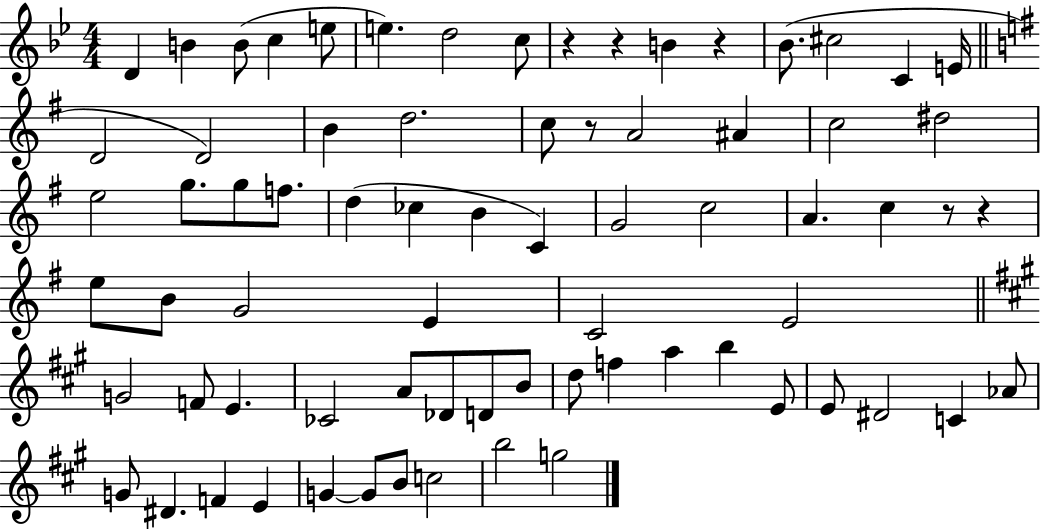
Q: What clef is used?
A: treble